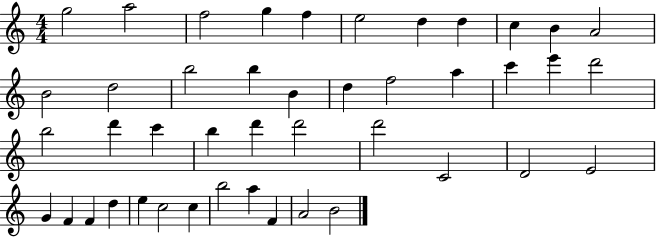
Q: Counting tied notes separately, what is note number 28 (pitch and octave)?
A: D6